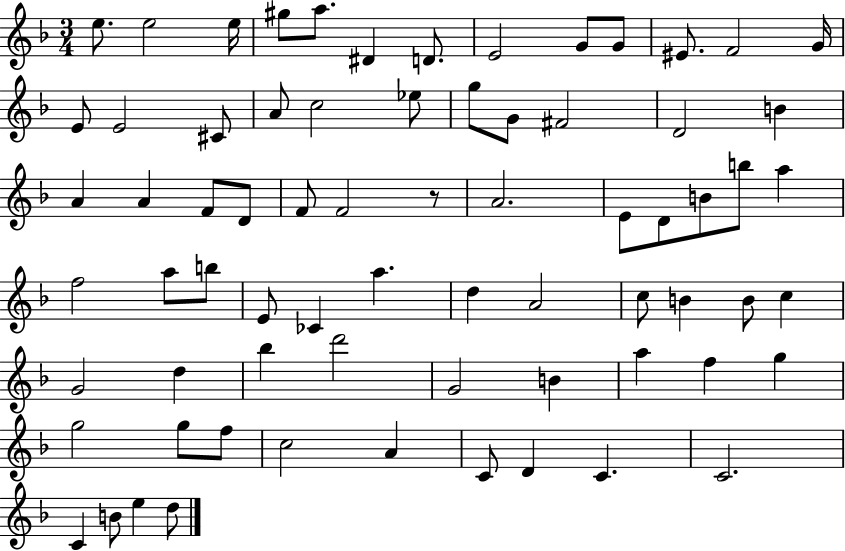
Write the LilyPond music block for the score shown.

{
  \clef treble
  \numericTimeSignature
  \time 3/4
  \key f \major
  e''8. e''2 e''16 | gis''8 a''8. dis'4 d'8. | e'2 g'8 g'8 | eis'8. f'2 g'16 | \break e'8 e'2 cis'8 | a'8 c''2 ees''8 | g''8 g'8 fis'2 | d'2 b'4 | \break a'4 a'4 f'8 d'8 | f'8 f'2 r8 | a'2. | e'8 d'8 b'8 b''8 a''4 | \break f''2 a''8 b''8 | e'8 ces'4 a''4. | d''4 a'2 | c''8 b'4 b'8 c''4 | \break g'2 d''4 | bes''4 d'''2 | g'2 b'4 | a''4 f''4 g''4 | \break g''2 g''8 f''8 | c''2 a'4 | c'8 d'4 c'4. | c'2. | \break c'4 b'8 e''4 d''8 | \bar "|."
}